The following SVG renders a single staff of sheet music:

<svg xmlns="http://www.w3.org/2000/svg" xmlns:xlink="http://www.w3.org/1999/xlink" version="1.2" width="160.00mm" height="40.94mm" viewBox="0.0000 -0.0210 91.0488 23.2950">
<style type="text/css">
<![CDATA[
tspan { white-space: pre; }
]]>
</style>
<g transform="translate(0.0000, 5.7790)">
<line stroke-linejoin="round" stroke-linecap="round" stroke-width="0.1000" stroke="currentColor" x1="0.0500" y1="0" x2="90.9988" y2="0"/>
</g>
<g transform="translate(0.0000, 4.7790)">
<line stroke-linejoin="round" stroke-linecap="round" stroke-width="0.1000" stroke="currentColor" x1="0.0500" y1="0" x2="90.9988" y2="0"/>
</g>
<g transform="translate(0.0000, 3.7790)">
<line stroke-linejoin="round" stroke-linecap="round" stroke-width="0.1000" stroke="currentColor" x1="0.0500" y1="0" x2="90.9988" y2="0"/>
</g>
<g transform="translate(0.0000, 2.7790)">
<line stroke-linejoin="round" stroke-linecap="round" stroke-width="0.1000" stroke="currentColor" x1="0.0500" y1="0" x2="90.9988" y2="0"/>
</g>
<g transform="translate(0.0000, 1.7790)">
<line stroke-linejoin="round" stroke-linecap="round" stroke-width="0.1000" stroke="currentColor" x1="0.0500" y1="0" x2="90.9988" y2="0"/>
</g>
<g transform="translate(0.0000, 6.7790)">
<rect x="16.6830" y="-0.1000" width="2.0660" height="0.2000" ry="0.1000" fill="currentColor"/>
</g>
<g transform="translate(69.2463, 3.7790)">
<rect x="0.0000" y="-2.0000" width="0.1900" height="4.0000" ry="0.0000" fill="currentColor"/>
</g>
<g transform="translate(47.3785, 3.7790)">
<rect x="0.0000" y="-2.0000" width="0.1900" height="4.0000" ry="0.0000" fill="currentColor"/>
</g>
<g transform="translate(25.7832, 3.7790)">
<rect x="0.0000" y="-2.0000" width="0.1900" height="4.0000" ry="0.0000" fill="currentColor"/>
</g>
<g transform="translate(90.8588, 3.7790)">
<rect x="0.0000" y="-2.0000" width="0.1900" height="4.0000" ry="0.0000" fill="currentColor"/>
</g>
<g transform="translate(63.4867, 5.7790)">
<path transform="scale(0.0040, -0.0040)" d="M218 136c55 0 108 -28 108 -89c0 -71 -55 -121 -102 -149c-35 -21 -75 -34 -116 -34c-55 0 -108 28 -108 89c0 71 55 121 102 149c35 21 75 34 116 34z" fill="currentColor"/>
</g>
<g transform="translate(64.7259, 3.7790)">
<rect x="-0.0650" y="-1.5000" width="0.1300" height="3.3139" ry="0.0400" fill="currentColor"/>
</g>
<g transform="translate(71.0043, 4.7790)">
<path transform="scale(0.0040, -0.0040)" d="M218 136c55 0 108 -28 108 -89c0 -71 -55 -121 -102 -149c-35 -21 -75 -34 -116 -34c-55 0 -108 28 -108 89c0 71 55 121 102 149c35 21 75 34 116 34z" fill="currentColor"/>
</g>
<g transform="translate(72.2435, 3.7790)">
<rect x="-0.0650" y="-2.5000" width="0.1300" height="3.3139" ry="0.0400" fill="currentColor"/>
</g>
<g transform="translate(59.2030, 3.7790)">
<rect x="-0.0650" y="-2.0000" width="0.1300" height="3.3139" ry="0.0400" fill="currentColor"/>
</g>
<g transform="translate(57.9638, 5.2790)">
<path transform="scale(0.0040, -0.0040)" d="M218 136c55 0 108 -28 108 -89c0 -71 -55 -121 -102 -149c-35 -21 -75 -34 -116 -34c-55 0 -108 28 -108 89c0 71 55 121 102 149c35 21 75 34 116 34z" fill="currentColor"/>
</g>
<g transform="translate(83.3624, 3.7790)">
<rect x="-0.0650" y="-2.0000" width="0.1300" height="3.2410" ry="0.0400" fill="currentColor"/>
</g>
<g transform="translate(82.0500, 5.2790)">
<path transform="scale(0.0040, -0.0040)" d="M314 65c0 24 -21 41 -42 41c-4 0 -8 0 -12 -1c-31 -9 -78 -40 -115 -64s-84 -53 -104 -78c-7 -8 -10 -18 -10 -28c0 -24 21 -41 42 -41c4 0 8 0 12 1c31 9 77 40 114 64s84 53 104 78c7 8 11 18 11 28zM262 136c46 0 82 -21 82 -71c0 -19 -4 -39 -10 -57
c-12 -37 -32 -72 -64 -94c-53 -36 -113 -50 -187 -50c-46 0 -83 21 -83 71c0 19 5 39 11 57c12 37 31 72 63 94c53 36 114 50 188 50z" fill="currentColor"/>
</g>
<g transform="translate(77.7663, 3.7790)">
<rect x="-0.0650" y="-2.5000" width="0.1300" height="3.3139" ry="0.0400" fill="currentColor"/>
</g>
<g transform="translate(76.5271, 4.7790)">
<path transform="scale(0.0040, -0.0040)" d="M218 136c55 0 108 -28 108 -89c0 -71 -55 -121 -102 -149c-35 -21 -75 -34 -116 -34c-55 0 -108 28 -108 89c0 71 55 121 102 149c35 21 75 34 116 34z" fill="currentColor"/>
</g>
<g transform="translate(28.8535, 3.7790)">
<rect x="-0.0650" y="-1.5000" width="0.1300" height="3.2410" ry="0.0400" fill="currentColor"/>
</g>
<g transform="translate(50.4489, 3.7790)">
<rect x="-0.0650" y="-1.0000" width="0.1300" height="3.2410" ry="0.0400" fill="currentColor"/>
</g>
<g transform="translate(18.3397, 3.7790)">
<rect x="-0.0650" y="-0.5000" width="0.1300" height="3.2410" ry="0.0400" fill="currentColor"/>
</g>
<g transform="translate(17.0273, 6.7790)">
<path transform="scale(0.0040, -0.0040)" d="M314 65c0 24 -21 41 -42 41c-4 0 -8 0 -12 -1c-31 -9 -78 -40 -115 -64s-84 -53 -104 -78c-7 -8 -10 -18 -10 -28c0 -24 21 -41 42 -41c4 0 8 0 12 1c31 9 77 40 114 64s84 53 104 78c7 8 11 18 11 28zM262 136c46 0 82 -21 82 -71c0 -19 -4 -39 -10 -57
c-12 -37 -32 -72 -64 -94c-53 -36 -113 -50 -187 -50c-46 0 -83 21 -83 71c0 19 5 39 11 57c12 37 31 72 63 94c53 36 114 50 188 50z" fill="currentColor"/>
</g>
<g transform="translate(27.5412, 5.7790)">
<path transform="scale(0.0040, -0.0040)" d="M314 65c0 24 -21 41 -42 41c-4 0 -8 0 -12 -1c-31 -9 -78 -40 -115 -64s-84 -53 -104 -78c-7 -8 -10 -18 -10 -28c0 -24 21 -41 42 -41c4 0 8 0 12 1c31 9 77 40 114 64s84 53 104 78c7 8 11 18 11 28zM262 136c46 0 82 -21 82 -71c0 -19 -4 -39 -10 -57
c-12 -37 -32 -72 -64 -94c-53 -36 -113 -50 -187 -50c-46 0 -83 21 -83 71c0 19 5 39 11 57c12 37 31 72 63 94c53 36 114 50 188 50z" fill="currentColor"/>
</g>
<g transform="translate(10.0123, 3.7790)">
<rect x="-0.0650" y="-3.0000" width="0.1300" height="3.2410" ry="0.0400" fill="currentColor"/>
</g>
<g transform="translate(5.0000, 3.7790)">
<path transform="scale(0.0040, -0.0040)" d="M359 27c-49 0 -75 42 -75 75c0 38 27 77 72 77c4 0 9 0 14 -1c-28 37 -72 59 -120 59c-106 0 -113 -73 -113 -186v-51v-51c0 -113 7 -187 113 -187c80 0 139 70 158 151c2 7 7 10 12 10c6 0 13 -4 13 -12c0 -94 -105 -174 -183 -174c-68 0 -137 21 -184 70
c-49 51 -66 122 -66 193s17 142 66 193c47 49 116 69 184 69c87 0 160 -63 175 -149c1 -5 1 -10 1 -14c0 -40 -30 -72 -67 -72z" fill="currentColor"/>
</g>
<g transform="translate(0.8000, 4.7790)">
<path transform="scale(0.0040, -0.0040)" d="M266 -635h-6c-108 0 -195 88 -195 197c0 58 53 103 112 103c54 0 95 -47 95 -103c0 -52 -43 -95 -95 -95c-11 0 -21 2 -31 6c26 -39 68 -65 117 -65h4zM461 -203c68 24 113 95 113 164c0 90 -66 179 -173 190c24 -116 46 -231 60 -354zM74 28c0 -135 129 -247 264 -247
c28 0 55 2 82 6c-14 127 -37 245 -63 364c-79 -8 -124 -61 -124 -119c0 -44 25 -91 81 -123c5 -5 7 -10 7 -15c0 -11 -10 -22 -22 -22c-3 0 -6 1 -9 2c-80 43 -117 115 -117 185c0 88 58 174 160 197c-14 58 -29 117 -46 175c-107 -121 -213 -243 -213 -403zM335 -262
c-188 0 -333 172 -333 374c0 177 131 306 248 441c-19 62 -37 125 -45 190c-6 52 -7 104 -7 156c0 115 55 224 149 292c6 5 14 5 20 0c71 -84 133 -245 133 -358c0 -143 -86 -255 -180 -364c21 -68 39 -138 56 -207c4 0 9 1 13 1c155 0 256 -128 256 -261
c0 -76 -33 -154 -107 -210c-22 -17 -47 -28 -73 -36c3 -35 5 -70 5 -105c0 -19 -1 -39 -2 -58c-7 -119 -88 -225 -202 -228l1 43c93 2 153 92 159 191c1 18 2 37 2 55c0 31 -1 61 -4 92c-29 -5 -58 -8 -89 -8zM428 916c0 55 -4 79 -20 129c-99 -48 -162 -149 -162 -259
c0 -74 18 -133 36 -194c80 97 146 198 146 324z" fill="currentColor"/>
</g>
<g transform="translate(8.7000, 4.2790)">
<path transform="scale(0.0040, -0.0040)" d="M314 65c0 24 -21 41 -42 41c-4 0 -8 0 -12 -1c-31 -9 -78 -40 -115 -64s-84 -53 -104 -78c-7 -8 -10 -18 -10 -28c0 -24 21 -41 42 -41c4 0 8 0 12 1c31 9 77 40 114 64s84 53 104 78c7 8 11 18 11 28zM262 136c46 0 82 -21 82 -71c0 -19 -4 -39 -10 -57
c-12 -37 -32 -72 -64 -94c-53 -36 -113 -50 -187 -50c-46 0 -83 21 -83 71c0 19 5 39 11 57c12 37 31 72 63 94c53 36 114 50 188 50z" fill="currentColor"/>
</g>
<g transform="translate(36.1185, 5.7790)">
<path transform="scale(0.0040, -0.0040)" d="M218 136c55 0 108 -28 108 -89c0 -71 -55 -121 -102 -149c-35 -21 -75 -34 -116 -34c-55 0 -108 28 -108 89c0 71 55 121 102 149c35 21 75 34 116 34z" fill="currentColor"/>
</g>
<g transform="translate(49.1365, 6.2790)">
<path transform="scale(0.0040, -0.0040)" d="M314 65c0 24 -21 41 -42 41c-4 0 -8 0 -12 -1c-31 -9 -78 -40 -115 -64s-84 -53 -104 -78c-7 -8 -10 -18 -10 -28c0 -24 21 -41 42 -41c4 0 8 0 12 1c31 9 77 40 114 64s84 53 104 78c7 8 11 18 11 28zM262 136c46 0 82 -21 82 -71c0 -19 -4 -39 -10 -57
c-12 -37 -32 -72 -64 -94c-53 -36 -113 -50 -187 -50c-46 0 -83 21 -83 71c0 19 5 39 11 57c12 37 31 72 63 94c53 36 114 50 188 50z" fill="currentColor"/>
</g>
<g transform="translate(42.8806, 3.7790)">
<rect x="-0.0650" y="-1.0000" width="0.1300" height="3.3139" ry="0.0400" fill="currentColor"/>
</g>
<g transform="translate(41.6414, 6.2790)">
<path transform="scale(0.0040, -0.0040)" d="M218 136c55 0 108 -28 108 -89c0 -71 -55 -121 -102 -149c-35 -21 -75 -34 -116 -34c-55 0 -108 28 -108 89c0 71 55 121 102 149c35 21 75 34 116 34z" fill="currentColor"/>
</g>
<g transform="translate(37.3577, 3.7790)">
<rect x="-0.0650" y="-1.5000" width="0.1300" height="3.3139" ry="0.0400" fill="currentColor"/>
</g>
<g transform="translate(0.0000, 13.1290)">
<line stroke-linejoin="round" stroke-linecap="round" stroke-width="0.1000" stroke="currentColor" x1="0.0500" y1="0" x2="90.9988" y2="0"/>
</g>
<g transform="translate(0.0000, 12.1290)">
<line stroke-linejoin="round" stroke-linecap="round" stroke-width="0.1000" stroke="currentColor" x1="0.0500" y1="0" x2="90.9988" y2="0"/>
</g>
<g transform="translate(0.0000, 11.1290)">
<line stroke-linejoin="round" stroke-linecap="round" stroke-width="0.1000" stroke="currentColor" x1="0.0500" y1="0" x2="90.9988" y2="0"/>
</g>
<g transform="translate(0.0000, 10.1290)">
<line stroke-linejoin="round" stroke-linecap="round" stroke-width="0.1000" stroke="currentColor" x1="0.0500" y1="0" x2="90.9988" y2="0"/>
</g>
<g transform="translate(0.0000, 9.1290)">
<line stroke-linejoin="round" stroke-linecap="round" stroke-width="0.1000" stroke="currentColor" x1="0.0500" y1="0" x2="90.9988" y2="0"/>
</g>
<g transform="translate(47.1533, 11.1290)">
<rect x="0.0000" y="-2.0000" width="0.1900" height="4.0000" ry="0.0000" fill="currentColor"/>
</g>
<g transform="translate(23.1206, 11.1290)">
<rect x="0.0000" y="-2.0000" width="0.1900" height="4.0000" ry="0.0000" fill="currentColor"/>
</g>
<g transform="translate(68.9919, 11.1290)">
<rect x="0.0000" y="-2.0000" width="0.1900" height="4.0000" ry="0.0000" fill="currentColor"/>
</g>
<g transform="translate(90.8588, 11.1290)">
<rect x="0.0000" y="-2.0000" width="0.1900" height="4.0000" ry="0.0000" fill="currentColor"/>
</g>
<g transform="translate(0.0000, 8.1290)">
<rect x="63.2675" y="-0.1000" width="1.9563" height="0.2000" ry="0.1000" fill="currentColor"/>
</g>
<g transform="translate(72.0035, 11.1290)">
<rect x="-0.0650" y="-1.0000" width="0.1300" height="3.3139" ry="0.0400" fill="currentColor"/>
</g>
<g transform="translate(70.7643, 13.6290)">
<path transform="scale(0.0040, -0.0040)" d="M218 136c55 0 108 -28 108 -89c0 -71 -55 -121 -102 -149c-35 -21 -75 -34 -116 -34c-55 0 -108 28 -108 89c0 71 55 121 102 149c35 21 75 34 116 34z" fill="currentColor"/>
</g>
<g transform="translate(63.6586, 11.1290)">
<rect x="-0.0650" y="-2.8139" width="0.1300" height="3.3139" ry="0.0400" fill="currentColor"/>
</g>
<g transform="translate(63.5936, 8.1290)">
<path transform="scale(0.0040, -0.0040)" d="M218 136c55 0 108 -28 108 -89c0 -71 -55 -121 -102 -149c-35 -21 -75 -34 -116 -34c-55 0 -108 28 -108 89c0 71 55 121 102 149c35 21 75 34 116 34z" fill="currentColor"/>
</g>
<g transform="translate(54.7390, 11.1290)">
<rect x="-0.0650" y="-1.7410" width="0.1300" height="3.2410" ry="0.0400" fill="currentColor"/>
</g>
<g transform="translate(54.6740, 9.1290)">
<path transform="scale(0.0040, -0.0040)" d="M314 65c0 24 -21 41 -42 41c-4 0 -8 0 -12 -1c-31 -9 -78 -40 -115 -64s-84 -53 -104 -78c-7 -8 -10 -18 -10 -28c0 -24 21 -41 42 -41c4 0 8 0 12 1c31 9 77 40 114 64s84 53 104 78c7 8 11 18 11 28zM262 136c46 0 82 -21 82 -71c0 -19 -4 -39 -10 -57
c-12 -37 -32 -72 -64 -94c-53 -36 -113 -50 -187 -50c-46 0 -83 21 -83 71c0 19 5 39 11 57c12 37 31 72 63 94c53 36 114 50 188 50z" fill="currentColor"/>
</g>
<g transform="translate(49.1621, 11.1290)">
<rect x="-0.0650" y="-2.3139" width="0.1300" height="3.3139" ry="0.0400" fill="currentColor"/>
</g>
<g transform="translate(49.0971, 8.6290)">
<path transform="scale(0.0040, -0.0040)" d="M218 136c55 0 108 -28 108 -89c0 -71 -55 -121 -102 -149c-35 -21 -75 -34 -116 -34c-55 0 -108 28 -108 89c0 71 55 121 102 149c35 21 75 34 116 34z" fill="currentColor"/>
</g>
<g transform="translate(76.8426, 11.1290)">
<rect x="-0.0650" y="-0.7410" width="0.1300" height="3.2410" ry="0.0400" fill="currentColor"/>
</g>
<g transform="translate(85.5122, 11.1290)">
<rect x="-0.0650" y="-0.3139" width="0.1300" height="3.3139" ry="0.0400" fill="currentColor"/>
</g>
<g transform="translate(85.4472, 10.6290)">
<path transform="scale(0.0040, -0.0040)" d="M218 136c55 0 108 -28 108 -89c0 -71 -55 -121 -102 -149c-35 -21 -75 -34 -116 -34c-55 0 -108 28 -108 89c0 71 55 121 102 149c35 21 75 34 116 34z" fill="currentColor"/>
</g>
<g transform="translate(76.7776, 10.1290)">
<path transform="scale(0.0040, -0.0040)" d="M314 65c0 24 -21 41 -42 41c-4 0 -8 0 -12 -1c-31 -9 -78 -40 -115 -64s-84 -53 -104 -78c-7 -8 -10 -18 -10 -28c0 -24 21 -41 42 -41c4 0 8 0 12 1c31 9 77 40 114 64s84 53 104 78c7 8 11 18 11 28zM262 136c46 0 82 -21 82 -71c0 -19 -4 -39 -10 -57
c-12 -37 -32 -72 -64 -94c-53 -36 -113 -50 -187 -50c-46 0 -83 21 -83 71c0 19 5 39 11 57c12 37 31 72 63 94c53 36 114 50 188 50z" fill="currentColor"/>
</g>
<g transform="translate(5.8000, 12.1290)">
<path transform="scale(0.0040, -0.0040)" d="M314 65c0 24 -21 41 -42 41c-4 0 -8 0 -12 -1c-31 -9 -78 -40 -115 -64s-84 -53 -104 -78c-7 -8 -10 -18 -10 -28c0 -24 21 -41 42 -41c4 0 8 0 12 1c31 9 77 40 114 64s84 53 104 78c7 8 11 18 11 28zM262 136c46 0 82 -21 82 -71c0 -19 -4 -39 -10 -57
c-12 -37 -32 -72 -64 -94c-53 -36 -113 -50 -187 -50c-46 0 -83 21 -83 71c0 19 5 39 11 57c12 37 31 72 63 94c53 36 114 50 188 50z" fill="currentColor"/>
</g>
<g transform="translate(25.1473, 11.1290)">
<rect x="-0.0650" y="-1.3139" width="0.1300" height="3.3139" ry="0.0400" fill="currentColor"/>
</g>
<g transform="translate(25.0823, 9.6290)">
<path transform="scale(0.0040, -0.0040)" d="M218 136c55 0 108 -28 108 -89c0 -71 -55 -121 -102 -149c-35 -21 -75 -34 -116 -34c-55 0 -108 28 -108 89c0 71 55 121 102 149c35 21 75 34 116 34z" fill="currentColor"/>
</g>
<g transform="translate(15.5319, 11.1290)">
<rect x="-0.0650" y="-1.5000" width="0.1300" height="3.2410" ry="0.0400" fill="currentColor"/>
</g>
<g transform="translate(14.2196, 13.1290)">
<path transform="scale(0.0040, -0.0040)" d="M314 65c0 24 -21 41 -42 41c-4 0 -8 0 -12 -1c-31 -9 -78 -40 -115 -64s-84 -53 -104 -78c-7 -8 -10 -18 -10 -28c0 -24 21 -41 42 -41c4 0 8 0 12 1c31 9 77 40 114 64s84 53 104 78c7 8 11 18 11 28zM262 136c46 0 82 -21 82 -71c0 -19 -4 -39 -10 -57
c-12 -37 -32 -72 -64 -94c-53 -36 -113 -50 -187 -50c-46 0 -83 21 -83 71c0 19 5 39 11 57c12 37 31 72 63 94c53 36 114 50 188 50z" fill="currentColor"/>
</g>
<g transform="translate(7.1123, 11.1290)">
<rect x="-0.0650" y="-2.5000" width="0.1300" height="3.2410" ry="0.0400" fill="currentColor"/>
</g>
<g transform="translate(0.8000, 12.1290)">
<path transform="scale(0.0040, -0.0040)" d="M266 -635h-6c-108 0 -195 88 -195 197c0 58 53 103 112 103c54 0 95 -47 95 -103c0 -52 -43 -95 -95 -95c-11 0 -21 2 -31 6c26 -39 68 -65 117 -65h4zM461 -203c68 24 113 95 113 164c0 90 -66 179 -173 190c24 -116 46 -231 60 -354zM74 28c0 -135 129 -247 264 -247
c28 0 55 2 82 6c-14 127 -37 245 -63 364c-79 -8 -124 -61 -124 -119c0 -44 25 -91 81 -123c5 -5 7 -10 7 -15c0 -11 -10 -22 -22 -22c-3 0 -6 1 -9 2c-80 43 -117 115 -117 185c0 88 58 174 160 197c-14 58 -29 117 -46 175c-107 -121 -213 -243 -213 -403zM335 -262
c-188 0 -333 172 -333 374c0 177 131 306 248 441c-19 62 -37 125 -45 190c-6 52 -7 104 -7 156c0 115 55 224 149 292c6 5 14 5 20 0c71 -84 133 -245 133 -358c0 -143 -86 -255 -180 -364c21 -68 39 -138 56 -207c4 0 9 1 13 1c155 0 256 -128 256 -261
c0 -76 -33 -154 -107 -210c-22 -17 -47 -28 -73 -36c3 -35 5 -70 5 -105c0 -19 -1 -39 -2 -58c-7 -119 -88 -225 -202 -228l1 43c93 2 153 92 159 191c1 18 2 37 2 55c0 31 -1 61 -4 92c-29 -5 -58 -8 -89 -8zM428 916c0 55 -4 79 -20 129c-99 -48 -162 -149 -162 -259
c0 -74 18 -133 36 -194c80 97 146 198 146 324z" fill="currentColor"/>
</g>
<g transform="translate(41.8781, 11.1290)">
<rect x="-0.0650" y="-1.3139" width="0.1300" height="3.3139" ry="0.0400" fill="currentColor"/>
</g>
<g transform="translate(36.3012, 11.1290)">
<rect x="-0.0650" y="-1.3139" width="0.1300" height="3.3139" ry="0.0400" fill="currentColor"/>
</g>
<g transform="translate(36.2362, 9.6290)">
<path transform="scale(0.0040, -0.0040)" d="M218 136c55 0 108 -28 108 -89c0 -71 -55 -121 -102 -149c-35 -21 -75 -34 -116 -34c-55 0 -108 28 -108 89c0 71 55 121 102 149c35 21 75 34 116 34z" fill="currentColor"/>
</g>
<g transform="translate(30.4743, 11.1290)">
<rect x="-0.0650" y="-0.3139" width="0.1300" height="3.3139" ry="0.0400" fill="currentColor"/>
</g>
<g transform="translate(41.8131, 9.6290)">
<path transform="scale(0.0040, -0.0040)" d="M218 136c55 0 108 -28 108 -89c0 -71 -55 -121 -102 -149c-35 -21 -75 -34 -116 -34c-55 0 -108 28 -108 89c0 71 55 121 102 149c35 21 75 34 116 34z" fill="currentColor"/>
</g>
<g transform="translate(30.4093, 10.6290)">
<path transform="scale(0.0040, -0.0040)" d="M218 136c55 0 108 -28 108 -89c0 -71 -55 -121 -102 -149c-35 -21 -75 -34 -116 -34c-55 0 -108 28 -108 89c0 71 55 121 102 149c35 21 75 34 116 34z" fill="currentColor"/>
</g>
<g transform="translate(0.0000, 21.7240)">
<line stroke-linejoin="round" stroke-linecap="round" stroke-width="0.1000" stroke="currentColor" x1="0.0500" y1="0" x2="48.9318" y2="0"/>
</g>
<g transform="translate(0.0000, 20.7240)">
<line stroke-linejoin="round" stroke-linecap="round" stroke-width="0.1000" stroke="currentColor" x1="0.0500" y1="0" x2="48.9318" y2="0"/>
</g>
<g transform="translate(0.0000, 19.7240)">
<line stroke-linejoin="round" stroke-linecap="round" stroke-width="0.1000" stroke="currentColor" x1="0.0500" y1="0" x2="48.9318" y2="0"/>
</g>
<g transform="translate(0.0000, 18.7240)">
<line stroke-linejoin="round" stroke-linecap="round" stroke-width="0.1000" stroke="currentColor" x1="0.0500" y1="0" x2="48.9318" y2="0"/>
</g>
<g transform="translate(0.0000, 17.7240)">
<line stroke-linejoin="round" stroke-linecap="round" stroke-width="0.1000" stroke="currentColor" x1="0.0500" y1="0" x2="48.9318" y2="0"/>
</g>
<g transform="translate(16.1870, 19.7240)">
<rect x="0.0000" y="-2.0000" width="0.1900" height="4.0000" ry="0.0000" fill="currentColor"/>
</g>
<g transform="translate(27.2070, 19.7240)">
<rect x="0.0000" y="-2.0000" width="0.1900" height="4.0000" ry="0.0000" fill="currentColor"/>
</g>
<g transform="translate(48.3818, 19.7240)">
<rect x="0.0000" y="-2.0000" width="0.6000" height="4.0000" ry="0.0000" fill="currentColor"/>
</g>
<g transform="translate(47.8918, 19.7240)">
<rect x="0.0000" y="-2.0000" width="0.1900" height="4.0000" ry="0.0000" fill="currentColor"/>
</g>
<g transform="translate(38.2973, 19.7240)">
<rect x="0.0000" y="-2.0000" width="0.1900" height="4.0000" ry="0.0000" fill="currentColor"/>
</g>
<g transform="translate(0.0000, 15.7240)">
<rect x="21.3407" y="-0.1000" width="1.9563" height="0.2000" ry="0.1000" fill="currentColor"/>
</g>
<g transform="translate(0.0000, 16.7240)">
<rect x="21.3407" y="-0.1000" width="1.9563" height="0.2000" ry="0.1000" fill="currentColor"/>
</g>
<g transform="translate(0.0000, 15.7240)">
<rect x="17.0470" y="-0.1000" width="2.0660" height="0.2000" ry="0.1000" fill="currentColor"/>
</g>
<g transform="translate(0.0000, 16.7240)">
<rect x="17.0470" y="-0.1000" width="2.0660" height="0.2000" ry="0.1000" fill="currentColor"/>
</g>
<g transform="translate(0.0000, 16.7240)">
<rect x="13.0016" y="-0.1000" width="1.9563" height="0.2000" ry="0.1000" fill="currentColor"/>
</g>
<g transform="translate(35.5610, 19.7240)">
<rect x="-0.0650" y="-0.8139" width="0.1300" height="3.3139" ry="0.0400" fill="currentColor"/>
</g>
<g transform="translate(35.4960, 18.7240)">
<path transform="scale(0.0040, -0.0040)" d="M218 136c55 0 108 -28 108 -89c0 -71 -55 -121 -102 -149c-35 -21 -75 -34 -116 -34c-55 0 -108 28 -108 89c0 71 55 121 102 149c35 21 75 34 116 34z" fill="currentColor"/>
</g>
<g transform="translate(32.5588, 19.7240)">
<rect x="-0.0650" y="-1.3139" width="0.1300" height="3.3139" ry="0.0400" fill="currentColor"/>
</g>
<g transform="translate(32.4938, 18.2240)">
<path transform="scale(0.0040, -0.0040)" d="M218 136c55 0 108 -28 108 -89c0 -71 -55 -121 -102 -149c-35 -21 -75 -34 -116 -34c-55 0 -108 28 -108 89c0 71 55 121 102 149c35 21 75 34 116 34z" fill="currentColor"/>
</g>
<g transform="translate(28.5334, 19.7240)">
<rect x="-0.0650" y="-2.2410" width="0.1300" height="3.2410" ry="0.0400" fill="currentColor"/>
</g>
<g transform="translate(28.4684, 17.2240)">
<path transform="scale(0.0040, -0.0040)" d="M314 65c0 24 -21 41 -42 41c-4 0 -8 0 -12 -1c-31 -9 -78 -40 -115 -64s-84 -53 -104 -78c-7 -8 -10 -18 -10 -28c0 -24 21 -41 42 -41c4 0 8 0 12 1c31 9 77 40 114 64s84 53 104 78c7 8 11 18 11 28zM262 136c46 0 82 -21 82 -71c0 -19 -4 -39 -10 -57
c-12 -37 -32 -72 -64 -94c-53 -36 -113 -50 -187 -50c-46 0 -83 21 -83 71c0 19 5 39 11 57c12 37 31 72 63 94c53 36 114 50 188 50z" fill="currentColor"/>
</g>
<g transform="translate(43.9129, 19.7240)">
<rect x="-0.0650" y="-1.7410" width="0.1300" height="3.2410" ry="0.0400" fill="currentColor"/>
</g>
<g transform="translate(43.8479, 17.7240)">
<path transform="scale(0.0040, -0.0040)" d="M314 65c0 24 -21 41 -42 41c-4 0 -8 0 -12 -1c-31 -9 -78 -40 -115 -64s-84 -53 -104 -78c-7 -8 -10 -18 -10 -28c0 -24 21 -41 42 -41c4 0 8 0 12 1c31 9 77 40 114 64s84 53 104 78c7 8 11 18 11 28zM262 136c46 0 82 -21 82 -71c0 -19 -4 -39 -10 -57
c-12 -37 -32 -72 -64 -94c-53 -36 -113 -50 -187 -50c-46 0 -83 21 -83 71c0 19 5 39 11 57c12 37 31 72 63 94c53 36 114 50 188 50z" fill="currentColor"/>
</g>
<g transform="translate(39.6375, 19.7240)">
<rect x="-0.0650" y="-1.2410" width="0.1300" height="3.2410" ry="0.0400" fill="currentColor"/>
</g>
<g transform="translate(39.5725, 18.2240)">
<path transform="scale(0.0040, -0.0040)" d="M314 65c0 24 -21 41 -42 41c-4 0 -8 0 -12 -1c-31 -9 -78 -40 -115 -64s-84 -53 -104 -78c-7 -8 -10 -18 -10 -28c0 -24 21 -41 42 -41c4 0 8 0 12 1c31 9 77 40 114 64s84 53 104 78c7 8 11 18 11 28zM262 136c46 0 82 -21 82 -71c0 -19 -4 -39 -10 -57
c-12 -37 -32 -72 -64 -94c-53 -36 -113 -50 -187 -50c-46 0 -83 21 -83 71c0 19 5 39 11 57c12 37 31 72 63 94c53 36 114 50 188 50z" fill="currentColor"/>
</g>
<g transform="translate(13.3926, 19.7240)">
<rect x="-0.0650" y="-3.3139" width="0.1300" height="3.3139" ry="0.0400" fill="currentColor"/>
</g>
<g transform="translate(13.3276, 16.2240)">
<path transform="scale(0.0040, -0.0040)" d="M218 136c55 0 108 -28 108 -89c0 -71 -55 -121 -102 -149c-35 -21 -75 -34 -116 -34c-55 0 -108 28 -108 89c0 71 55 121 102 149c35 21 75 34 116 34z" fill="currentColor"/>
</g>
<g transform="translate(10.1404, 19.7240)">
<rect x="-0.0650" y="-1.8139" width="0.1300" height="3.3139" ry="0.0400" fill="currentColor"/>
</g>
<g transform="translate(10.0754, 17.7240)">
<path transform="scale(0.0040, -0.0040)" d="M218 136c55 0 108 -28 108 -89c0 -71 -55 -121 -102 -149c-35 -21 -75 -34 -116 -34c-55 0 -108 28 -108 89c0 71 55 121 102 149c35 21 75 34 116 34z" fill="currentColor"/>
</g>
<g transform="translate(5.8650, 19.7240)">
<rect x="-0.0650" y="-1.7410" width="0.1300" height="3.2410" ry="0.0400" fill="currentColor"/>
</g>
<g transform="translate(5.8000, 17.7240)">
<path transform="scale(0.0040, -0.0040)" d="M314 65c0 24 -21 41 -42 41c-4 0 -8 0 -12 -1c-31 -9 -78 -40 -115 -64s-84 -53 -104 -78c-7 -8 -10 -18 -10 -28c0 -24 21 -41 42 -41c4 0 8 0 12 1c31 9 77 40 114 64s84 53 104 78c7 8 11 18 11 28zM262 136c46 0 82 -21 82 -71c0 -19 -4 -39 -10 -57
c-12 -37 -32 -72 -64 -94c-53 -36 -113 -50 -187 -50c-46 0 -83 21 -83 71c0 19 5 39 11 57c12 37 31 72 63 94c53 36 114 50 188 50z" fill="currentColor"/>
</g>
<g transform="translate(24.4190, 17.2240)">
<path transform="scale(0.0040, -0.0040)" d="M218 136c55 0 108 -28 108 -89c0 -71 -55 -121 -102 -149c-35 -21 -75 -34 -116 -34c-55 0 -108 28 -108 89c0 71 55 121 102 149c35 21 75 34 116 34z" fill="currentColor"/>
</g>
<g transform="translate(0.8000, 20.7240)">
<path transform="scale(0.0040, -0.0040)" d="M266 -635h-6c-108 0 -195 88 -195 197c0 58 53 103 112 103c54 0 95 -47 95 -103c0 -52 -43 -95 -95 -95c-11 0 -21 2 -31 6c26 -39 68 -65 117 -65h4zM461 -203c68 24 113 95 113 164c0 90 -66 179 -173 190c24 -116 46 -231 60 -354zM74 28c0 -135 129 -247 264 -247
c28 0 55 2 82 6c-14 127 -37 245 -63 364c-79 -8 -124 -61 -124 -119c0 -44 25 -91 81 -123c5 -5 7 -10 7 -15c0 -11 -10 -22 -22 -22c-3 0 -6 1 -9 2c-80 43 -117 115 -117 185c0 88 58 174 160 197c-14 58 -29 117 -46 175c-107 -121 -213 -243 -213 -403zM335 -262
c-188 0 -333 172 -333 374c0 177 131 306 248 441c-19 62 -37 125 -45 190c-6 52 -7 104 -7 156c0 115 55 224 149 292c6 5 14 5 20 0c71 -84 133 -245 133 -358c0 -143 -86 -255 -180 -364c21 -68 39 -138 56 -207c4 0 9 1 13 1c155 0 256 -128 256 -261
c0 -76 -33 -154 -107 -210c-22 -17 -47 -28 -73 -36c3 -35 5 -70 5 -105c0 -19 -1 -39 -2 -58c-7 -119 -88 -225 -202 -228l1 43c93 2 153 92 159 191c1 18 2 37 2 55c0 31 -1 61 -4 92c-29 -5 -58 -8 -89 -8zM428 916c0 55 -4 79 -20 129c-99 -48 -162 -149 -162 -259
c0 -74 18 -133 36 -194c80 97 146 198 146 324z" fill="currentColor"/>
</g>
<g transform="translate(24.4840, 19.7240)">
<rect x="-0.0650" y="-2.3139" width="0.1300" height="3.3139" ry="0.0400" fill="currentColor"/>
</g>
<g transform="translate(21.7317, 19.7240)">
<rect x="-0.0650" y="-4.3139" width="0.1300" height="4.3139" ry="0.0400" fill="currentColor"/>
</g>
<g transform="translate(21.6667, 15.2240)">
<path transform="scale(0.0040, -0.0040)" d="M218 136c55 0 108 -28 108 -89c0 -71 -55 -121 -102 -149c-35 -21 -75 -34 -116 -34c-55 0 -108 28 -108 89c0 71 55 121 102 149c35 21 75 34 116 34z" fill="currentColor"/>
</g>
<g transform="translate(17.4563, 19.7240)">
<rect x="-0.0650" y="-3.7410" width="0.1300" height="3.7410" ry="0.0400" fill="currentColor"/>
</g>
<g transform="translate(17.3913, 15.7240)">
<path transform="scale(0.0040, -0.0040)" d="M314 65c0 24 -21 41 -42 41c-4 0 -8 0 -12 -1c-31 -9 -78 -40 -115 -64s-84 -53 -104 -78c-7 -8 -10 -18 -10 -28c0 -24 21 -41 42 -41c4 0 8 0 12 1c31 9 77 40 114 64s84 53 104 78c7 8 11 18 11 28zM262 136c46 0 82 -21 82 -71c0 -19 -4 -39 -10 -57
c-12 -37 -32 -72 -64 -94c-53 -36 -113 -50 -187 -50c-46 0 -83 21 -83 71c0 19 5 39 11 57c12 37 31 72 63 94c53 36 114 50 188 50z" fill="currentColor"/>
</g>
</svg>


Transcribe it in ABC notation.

X:1
T:
M:C
L:1/8
K:C
A4 C4 | E4 E2 D2 | D4 F2 E2 | G2 G2 F4 |
G4 E4 | e2 c2 e2 e2 | g2 f4 a2 | D2 d4 c2 |
f4 f2 b2 | c'4 d'2 g2 | g4 e2 d2 | e4 f4 |]